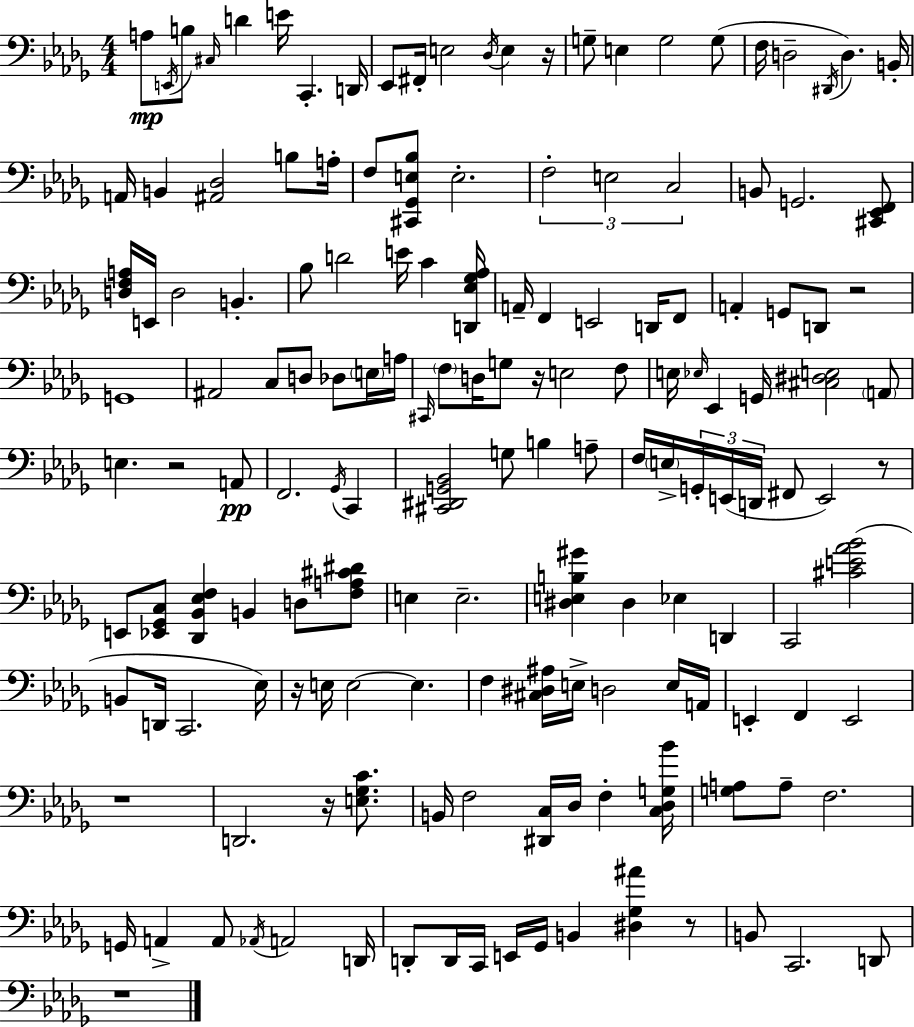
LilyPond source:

{
  \clef bass
  \numericTimeSignature
  \time 4/4
  \key bes \minor
  a8\mp \acciaccatura { e,16 } b8 \grace { cis16 } d'4 e'16 c,4.-. d,16 | ees,8 fis,16-. e2 \acciaccatura { des16 } e4 r16 | g8-- e4 g2 g8( | f16 d2-- \acciaccatura { dis,16 } d4.) b,16-. | \break a,16 b,4 <ais, des>2 b8 a16-. | f8 <cis, ges, e bes>8 e2.-. | \tuplet 3/2 { f2-. e2 c2 } | b,8 g,2. <cis, ees, f,>8 | \break <d f a>16 e,16 d2 b,4.-. | bes8 d'2 e'16 c'4 <d, ees ges aes>16 | a,16-- f,4 e,2 d,16 f,8 | a,4-. g,8 d,8 r2 | \break g,1 | ais,2 c8 d8 des8 \parenthesize e16 a16 | \grace { cis,16 } \parenthesize f8 d16 g8 r16 e2 f8 | e16 \grace { ees16 } ees,4 g,16 <cis dis e>2 \parenthesize a,8 | \break e4. r2 a,8\pp | f,2. \acciaccatura { ges,16 } c,4 | <cis, dis, g, bes,>2 g8 b4 a8-- | f16 \parenthesize e16-> \tuplet 3/2 { g,16-. e,16( d,16 } fis,8 e,2) r8 | \break e,8 <ees, ges, c>8 <des, bes, ees f>4 b,4 d8 <f a cis' dis'>8 | e4 e2.-- | <dis e b gis'>4 dis4 ees4 d,4 | c,2 <cis' e' aes' bes'>2( | \break b,8 d,16 c,2. ees16) | r16 e16 e2~ e4. | f4 <cis dis ais>16 e16-> d2 e16 a,16 | e,4-. f,4 e,2 | \break r1 | d,2. r16 <e ges c'>8. | b,16 f2 <dis, c>16 des16 f4-. <c des g bes'>16 | <g a>8 a8-- f2. | \break g,16 a,4-> a,8 \acciaccatura { aes,16 } a,2 d,16 | d,8-. d,16 c,16 e,16 ges,16 b,4 <dis ges ais'>4 r8 | b,8 c,2. d,8 | r1 | \break \bar "|."
}